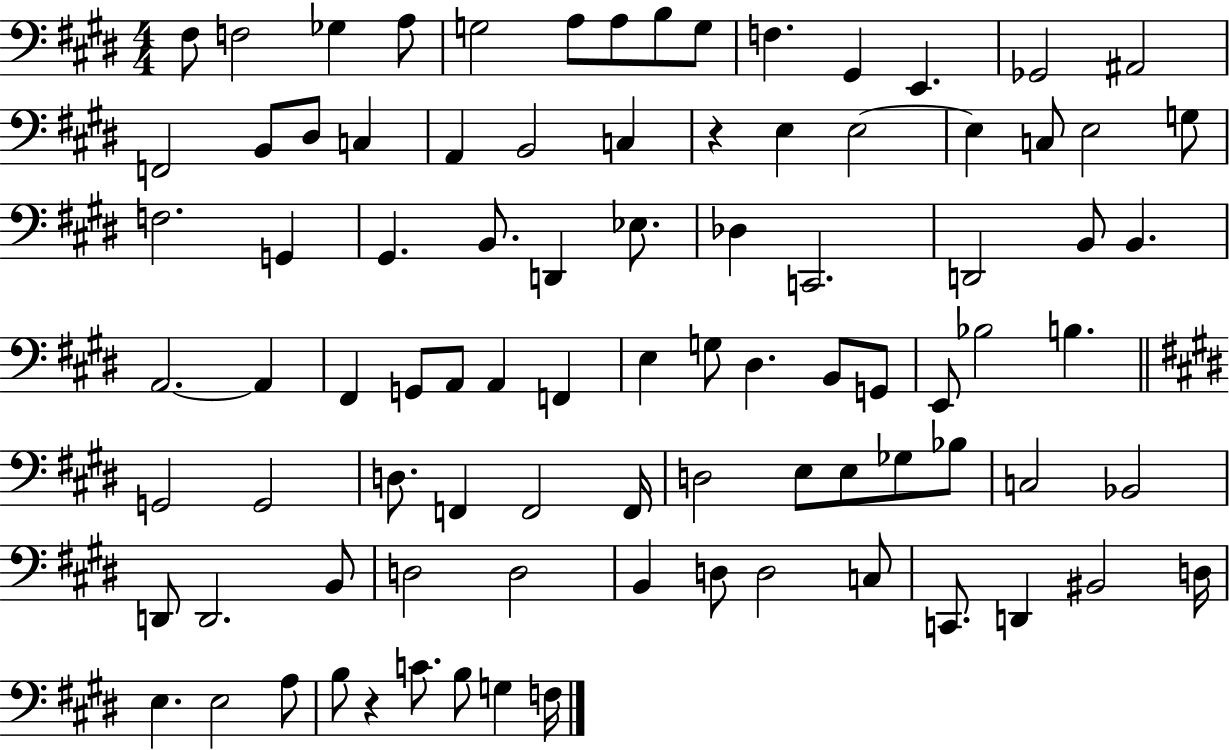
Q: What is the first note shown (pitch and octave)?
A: F#3